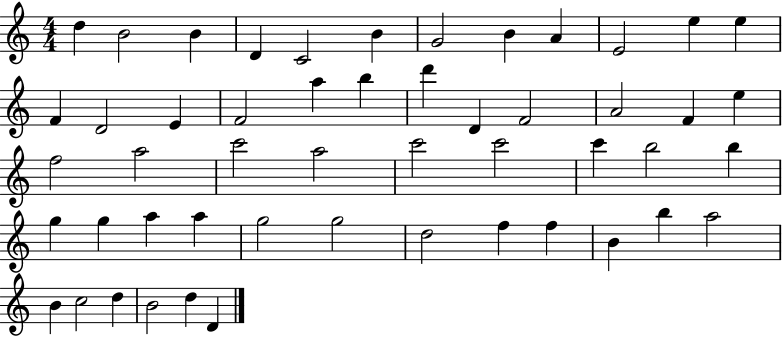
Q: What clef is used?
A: treble